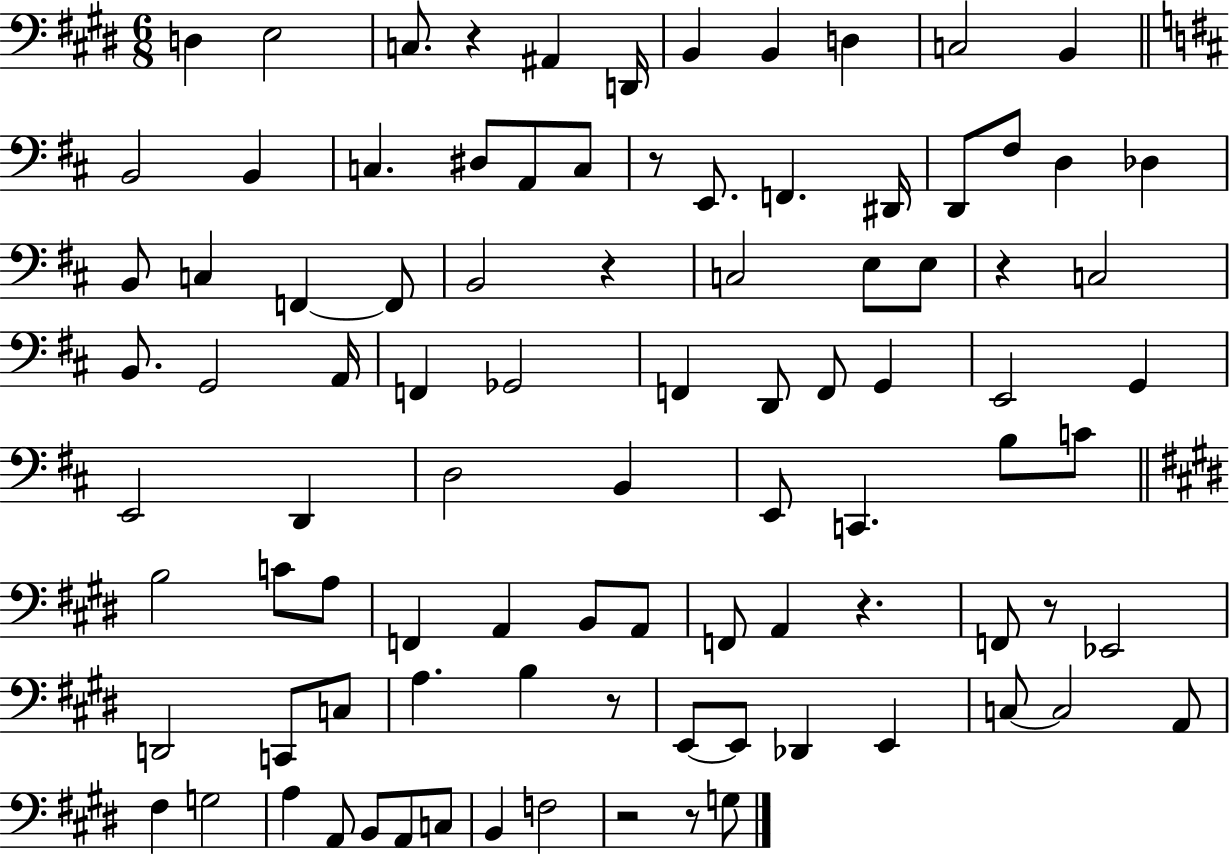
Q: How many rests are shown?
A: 9